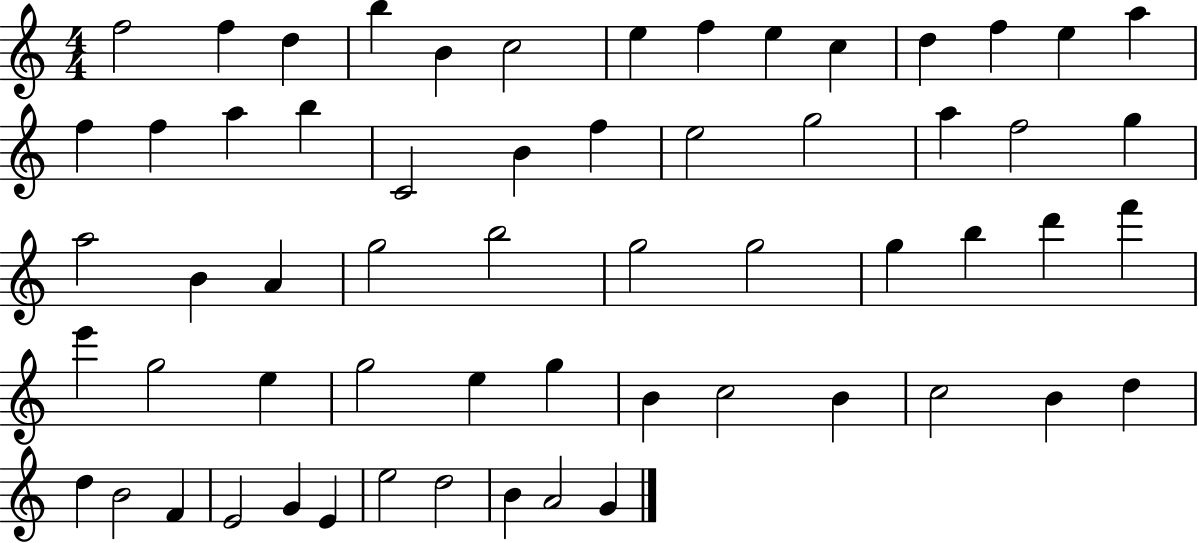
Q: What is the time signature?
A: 4/4